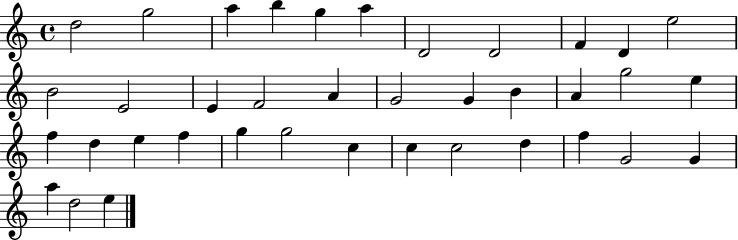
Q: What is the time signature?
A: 4/4